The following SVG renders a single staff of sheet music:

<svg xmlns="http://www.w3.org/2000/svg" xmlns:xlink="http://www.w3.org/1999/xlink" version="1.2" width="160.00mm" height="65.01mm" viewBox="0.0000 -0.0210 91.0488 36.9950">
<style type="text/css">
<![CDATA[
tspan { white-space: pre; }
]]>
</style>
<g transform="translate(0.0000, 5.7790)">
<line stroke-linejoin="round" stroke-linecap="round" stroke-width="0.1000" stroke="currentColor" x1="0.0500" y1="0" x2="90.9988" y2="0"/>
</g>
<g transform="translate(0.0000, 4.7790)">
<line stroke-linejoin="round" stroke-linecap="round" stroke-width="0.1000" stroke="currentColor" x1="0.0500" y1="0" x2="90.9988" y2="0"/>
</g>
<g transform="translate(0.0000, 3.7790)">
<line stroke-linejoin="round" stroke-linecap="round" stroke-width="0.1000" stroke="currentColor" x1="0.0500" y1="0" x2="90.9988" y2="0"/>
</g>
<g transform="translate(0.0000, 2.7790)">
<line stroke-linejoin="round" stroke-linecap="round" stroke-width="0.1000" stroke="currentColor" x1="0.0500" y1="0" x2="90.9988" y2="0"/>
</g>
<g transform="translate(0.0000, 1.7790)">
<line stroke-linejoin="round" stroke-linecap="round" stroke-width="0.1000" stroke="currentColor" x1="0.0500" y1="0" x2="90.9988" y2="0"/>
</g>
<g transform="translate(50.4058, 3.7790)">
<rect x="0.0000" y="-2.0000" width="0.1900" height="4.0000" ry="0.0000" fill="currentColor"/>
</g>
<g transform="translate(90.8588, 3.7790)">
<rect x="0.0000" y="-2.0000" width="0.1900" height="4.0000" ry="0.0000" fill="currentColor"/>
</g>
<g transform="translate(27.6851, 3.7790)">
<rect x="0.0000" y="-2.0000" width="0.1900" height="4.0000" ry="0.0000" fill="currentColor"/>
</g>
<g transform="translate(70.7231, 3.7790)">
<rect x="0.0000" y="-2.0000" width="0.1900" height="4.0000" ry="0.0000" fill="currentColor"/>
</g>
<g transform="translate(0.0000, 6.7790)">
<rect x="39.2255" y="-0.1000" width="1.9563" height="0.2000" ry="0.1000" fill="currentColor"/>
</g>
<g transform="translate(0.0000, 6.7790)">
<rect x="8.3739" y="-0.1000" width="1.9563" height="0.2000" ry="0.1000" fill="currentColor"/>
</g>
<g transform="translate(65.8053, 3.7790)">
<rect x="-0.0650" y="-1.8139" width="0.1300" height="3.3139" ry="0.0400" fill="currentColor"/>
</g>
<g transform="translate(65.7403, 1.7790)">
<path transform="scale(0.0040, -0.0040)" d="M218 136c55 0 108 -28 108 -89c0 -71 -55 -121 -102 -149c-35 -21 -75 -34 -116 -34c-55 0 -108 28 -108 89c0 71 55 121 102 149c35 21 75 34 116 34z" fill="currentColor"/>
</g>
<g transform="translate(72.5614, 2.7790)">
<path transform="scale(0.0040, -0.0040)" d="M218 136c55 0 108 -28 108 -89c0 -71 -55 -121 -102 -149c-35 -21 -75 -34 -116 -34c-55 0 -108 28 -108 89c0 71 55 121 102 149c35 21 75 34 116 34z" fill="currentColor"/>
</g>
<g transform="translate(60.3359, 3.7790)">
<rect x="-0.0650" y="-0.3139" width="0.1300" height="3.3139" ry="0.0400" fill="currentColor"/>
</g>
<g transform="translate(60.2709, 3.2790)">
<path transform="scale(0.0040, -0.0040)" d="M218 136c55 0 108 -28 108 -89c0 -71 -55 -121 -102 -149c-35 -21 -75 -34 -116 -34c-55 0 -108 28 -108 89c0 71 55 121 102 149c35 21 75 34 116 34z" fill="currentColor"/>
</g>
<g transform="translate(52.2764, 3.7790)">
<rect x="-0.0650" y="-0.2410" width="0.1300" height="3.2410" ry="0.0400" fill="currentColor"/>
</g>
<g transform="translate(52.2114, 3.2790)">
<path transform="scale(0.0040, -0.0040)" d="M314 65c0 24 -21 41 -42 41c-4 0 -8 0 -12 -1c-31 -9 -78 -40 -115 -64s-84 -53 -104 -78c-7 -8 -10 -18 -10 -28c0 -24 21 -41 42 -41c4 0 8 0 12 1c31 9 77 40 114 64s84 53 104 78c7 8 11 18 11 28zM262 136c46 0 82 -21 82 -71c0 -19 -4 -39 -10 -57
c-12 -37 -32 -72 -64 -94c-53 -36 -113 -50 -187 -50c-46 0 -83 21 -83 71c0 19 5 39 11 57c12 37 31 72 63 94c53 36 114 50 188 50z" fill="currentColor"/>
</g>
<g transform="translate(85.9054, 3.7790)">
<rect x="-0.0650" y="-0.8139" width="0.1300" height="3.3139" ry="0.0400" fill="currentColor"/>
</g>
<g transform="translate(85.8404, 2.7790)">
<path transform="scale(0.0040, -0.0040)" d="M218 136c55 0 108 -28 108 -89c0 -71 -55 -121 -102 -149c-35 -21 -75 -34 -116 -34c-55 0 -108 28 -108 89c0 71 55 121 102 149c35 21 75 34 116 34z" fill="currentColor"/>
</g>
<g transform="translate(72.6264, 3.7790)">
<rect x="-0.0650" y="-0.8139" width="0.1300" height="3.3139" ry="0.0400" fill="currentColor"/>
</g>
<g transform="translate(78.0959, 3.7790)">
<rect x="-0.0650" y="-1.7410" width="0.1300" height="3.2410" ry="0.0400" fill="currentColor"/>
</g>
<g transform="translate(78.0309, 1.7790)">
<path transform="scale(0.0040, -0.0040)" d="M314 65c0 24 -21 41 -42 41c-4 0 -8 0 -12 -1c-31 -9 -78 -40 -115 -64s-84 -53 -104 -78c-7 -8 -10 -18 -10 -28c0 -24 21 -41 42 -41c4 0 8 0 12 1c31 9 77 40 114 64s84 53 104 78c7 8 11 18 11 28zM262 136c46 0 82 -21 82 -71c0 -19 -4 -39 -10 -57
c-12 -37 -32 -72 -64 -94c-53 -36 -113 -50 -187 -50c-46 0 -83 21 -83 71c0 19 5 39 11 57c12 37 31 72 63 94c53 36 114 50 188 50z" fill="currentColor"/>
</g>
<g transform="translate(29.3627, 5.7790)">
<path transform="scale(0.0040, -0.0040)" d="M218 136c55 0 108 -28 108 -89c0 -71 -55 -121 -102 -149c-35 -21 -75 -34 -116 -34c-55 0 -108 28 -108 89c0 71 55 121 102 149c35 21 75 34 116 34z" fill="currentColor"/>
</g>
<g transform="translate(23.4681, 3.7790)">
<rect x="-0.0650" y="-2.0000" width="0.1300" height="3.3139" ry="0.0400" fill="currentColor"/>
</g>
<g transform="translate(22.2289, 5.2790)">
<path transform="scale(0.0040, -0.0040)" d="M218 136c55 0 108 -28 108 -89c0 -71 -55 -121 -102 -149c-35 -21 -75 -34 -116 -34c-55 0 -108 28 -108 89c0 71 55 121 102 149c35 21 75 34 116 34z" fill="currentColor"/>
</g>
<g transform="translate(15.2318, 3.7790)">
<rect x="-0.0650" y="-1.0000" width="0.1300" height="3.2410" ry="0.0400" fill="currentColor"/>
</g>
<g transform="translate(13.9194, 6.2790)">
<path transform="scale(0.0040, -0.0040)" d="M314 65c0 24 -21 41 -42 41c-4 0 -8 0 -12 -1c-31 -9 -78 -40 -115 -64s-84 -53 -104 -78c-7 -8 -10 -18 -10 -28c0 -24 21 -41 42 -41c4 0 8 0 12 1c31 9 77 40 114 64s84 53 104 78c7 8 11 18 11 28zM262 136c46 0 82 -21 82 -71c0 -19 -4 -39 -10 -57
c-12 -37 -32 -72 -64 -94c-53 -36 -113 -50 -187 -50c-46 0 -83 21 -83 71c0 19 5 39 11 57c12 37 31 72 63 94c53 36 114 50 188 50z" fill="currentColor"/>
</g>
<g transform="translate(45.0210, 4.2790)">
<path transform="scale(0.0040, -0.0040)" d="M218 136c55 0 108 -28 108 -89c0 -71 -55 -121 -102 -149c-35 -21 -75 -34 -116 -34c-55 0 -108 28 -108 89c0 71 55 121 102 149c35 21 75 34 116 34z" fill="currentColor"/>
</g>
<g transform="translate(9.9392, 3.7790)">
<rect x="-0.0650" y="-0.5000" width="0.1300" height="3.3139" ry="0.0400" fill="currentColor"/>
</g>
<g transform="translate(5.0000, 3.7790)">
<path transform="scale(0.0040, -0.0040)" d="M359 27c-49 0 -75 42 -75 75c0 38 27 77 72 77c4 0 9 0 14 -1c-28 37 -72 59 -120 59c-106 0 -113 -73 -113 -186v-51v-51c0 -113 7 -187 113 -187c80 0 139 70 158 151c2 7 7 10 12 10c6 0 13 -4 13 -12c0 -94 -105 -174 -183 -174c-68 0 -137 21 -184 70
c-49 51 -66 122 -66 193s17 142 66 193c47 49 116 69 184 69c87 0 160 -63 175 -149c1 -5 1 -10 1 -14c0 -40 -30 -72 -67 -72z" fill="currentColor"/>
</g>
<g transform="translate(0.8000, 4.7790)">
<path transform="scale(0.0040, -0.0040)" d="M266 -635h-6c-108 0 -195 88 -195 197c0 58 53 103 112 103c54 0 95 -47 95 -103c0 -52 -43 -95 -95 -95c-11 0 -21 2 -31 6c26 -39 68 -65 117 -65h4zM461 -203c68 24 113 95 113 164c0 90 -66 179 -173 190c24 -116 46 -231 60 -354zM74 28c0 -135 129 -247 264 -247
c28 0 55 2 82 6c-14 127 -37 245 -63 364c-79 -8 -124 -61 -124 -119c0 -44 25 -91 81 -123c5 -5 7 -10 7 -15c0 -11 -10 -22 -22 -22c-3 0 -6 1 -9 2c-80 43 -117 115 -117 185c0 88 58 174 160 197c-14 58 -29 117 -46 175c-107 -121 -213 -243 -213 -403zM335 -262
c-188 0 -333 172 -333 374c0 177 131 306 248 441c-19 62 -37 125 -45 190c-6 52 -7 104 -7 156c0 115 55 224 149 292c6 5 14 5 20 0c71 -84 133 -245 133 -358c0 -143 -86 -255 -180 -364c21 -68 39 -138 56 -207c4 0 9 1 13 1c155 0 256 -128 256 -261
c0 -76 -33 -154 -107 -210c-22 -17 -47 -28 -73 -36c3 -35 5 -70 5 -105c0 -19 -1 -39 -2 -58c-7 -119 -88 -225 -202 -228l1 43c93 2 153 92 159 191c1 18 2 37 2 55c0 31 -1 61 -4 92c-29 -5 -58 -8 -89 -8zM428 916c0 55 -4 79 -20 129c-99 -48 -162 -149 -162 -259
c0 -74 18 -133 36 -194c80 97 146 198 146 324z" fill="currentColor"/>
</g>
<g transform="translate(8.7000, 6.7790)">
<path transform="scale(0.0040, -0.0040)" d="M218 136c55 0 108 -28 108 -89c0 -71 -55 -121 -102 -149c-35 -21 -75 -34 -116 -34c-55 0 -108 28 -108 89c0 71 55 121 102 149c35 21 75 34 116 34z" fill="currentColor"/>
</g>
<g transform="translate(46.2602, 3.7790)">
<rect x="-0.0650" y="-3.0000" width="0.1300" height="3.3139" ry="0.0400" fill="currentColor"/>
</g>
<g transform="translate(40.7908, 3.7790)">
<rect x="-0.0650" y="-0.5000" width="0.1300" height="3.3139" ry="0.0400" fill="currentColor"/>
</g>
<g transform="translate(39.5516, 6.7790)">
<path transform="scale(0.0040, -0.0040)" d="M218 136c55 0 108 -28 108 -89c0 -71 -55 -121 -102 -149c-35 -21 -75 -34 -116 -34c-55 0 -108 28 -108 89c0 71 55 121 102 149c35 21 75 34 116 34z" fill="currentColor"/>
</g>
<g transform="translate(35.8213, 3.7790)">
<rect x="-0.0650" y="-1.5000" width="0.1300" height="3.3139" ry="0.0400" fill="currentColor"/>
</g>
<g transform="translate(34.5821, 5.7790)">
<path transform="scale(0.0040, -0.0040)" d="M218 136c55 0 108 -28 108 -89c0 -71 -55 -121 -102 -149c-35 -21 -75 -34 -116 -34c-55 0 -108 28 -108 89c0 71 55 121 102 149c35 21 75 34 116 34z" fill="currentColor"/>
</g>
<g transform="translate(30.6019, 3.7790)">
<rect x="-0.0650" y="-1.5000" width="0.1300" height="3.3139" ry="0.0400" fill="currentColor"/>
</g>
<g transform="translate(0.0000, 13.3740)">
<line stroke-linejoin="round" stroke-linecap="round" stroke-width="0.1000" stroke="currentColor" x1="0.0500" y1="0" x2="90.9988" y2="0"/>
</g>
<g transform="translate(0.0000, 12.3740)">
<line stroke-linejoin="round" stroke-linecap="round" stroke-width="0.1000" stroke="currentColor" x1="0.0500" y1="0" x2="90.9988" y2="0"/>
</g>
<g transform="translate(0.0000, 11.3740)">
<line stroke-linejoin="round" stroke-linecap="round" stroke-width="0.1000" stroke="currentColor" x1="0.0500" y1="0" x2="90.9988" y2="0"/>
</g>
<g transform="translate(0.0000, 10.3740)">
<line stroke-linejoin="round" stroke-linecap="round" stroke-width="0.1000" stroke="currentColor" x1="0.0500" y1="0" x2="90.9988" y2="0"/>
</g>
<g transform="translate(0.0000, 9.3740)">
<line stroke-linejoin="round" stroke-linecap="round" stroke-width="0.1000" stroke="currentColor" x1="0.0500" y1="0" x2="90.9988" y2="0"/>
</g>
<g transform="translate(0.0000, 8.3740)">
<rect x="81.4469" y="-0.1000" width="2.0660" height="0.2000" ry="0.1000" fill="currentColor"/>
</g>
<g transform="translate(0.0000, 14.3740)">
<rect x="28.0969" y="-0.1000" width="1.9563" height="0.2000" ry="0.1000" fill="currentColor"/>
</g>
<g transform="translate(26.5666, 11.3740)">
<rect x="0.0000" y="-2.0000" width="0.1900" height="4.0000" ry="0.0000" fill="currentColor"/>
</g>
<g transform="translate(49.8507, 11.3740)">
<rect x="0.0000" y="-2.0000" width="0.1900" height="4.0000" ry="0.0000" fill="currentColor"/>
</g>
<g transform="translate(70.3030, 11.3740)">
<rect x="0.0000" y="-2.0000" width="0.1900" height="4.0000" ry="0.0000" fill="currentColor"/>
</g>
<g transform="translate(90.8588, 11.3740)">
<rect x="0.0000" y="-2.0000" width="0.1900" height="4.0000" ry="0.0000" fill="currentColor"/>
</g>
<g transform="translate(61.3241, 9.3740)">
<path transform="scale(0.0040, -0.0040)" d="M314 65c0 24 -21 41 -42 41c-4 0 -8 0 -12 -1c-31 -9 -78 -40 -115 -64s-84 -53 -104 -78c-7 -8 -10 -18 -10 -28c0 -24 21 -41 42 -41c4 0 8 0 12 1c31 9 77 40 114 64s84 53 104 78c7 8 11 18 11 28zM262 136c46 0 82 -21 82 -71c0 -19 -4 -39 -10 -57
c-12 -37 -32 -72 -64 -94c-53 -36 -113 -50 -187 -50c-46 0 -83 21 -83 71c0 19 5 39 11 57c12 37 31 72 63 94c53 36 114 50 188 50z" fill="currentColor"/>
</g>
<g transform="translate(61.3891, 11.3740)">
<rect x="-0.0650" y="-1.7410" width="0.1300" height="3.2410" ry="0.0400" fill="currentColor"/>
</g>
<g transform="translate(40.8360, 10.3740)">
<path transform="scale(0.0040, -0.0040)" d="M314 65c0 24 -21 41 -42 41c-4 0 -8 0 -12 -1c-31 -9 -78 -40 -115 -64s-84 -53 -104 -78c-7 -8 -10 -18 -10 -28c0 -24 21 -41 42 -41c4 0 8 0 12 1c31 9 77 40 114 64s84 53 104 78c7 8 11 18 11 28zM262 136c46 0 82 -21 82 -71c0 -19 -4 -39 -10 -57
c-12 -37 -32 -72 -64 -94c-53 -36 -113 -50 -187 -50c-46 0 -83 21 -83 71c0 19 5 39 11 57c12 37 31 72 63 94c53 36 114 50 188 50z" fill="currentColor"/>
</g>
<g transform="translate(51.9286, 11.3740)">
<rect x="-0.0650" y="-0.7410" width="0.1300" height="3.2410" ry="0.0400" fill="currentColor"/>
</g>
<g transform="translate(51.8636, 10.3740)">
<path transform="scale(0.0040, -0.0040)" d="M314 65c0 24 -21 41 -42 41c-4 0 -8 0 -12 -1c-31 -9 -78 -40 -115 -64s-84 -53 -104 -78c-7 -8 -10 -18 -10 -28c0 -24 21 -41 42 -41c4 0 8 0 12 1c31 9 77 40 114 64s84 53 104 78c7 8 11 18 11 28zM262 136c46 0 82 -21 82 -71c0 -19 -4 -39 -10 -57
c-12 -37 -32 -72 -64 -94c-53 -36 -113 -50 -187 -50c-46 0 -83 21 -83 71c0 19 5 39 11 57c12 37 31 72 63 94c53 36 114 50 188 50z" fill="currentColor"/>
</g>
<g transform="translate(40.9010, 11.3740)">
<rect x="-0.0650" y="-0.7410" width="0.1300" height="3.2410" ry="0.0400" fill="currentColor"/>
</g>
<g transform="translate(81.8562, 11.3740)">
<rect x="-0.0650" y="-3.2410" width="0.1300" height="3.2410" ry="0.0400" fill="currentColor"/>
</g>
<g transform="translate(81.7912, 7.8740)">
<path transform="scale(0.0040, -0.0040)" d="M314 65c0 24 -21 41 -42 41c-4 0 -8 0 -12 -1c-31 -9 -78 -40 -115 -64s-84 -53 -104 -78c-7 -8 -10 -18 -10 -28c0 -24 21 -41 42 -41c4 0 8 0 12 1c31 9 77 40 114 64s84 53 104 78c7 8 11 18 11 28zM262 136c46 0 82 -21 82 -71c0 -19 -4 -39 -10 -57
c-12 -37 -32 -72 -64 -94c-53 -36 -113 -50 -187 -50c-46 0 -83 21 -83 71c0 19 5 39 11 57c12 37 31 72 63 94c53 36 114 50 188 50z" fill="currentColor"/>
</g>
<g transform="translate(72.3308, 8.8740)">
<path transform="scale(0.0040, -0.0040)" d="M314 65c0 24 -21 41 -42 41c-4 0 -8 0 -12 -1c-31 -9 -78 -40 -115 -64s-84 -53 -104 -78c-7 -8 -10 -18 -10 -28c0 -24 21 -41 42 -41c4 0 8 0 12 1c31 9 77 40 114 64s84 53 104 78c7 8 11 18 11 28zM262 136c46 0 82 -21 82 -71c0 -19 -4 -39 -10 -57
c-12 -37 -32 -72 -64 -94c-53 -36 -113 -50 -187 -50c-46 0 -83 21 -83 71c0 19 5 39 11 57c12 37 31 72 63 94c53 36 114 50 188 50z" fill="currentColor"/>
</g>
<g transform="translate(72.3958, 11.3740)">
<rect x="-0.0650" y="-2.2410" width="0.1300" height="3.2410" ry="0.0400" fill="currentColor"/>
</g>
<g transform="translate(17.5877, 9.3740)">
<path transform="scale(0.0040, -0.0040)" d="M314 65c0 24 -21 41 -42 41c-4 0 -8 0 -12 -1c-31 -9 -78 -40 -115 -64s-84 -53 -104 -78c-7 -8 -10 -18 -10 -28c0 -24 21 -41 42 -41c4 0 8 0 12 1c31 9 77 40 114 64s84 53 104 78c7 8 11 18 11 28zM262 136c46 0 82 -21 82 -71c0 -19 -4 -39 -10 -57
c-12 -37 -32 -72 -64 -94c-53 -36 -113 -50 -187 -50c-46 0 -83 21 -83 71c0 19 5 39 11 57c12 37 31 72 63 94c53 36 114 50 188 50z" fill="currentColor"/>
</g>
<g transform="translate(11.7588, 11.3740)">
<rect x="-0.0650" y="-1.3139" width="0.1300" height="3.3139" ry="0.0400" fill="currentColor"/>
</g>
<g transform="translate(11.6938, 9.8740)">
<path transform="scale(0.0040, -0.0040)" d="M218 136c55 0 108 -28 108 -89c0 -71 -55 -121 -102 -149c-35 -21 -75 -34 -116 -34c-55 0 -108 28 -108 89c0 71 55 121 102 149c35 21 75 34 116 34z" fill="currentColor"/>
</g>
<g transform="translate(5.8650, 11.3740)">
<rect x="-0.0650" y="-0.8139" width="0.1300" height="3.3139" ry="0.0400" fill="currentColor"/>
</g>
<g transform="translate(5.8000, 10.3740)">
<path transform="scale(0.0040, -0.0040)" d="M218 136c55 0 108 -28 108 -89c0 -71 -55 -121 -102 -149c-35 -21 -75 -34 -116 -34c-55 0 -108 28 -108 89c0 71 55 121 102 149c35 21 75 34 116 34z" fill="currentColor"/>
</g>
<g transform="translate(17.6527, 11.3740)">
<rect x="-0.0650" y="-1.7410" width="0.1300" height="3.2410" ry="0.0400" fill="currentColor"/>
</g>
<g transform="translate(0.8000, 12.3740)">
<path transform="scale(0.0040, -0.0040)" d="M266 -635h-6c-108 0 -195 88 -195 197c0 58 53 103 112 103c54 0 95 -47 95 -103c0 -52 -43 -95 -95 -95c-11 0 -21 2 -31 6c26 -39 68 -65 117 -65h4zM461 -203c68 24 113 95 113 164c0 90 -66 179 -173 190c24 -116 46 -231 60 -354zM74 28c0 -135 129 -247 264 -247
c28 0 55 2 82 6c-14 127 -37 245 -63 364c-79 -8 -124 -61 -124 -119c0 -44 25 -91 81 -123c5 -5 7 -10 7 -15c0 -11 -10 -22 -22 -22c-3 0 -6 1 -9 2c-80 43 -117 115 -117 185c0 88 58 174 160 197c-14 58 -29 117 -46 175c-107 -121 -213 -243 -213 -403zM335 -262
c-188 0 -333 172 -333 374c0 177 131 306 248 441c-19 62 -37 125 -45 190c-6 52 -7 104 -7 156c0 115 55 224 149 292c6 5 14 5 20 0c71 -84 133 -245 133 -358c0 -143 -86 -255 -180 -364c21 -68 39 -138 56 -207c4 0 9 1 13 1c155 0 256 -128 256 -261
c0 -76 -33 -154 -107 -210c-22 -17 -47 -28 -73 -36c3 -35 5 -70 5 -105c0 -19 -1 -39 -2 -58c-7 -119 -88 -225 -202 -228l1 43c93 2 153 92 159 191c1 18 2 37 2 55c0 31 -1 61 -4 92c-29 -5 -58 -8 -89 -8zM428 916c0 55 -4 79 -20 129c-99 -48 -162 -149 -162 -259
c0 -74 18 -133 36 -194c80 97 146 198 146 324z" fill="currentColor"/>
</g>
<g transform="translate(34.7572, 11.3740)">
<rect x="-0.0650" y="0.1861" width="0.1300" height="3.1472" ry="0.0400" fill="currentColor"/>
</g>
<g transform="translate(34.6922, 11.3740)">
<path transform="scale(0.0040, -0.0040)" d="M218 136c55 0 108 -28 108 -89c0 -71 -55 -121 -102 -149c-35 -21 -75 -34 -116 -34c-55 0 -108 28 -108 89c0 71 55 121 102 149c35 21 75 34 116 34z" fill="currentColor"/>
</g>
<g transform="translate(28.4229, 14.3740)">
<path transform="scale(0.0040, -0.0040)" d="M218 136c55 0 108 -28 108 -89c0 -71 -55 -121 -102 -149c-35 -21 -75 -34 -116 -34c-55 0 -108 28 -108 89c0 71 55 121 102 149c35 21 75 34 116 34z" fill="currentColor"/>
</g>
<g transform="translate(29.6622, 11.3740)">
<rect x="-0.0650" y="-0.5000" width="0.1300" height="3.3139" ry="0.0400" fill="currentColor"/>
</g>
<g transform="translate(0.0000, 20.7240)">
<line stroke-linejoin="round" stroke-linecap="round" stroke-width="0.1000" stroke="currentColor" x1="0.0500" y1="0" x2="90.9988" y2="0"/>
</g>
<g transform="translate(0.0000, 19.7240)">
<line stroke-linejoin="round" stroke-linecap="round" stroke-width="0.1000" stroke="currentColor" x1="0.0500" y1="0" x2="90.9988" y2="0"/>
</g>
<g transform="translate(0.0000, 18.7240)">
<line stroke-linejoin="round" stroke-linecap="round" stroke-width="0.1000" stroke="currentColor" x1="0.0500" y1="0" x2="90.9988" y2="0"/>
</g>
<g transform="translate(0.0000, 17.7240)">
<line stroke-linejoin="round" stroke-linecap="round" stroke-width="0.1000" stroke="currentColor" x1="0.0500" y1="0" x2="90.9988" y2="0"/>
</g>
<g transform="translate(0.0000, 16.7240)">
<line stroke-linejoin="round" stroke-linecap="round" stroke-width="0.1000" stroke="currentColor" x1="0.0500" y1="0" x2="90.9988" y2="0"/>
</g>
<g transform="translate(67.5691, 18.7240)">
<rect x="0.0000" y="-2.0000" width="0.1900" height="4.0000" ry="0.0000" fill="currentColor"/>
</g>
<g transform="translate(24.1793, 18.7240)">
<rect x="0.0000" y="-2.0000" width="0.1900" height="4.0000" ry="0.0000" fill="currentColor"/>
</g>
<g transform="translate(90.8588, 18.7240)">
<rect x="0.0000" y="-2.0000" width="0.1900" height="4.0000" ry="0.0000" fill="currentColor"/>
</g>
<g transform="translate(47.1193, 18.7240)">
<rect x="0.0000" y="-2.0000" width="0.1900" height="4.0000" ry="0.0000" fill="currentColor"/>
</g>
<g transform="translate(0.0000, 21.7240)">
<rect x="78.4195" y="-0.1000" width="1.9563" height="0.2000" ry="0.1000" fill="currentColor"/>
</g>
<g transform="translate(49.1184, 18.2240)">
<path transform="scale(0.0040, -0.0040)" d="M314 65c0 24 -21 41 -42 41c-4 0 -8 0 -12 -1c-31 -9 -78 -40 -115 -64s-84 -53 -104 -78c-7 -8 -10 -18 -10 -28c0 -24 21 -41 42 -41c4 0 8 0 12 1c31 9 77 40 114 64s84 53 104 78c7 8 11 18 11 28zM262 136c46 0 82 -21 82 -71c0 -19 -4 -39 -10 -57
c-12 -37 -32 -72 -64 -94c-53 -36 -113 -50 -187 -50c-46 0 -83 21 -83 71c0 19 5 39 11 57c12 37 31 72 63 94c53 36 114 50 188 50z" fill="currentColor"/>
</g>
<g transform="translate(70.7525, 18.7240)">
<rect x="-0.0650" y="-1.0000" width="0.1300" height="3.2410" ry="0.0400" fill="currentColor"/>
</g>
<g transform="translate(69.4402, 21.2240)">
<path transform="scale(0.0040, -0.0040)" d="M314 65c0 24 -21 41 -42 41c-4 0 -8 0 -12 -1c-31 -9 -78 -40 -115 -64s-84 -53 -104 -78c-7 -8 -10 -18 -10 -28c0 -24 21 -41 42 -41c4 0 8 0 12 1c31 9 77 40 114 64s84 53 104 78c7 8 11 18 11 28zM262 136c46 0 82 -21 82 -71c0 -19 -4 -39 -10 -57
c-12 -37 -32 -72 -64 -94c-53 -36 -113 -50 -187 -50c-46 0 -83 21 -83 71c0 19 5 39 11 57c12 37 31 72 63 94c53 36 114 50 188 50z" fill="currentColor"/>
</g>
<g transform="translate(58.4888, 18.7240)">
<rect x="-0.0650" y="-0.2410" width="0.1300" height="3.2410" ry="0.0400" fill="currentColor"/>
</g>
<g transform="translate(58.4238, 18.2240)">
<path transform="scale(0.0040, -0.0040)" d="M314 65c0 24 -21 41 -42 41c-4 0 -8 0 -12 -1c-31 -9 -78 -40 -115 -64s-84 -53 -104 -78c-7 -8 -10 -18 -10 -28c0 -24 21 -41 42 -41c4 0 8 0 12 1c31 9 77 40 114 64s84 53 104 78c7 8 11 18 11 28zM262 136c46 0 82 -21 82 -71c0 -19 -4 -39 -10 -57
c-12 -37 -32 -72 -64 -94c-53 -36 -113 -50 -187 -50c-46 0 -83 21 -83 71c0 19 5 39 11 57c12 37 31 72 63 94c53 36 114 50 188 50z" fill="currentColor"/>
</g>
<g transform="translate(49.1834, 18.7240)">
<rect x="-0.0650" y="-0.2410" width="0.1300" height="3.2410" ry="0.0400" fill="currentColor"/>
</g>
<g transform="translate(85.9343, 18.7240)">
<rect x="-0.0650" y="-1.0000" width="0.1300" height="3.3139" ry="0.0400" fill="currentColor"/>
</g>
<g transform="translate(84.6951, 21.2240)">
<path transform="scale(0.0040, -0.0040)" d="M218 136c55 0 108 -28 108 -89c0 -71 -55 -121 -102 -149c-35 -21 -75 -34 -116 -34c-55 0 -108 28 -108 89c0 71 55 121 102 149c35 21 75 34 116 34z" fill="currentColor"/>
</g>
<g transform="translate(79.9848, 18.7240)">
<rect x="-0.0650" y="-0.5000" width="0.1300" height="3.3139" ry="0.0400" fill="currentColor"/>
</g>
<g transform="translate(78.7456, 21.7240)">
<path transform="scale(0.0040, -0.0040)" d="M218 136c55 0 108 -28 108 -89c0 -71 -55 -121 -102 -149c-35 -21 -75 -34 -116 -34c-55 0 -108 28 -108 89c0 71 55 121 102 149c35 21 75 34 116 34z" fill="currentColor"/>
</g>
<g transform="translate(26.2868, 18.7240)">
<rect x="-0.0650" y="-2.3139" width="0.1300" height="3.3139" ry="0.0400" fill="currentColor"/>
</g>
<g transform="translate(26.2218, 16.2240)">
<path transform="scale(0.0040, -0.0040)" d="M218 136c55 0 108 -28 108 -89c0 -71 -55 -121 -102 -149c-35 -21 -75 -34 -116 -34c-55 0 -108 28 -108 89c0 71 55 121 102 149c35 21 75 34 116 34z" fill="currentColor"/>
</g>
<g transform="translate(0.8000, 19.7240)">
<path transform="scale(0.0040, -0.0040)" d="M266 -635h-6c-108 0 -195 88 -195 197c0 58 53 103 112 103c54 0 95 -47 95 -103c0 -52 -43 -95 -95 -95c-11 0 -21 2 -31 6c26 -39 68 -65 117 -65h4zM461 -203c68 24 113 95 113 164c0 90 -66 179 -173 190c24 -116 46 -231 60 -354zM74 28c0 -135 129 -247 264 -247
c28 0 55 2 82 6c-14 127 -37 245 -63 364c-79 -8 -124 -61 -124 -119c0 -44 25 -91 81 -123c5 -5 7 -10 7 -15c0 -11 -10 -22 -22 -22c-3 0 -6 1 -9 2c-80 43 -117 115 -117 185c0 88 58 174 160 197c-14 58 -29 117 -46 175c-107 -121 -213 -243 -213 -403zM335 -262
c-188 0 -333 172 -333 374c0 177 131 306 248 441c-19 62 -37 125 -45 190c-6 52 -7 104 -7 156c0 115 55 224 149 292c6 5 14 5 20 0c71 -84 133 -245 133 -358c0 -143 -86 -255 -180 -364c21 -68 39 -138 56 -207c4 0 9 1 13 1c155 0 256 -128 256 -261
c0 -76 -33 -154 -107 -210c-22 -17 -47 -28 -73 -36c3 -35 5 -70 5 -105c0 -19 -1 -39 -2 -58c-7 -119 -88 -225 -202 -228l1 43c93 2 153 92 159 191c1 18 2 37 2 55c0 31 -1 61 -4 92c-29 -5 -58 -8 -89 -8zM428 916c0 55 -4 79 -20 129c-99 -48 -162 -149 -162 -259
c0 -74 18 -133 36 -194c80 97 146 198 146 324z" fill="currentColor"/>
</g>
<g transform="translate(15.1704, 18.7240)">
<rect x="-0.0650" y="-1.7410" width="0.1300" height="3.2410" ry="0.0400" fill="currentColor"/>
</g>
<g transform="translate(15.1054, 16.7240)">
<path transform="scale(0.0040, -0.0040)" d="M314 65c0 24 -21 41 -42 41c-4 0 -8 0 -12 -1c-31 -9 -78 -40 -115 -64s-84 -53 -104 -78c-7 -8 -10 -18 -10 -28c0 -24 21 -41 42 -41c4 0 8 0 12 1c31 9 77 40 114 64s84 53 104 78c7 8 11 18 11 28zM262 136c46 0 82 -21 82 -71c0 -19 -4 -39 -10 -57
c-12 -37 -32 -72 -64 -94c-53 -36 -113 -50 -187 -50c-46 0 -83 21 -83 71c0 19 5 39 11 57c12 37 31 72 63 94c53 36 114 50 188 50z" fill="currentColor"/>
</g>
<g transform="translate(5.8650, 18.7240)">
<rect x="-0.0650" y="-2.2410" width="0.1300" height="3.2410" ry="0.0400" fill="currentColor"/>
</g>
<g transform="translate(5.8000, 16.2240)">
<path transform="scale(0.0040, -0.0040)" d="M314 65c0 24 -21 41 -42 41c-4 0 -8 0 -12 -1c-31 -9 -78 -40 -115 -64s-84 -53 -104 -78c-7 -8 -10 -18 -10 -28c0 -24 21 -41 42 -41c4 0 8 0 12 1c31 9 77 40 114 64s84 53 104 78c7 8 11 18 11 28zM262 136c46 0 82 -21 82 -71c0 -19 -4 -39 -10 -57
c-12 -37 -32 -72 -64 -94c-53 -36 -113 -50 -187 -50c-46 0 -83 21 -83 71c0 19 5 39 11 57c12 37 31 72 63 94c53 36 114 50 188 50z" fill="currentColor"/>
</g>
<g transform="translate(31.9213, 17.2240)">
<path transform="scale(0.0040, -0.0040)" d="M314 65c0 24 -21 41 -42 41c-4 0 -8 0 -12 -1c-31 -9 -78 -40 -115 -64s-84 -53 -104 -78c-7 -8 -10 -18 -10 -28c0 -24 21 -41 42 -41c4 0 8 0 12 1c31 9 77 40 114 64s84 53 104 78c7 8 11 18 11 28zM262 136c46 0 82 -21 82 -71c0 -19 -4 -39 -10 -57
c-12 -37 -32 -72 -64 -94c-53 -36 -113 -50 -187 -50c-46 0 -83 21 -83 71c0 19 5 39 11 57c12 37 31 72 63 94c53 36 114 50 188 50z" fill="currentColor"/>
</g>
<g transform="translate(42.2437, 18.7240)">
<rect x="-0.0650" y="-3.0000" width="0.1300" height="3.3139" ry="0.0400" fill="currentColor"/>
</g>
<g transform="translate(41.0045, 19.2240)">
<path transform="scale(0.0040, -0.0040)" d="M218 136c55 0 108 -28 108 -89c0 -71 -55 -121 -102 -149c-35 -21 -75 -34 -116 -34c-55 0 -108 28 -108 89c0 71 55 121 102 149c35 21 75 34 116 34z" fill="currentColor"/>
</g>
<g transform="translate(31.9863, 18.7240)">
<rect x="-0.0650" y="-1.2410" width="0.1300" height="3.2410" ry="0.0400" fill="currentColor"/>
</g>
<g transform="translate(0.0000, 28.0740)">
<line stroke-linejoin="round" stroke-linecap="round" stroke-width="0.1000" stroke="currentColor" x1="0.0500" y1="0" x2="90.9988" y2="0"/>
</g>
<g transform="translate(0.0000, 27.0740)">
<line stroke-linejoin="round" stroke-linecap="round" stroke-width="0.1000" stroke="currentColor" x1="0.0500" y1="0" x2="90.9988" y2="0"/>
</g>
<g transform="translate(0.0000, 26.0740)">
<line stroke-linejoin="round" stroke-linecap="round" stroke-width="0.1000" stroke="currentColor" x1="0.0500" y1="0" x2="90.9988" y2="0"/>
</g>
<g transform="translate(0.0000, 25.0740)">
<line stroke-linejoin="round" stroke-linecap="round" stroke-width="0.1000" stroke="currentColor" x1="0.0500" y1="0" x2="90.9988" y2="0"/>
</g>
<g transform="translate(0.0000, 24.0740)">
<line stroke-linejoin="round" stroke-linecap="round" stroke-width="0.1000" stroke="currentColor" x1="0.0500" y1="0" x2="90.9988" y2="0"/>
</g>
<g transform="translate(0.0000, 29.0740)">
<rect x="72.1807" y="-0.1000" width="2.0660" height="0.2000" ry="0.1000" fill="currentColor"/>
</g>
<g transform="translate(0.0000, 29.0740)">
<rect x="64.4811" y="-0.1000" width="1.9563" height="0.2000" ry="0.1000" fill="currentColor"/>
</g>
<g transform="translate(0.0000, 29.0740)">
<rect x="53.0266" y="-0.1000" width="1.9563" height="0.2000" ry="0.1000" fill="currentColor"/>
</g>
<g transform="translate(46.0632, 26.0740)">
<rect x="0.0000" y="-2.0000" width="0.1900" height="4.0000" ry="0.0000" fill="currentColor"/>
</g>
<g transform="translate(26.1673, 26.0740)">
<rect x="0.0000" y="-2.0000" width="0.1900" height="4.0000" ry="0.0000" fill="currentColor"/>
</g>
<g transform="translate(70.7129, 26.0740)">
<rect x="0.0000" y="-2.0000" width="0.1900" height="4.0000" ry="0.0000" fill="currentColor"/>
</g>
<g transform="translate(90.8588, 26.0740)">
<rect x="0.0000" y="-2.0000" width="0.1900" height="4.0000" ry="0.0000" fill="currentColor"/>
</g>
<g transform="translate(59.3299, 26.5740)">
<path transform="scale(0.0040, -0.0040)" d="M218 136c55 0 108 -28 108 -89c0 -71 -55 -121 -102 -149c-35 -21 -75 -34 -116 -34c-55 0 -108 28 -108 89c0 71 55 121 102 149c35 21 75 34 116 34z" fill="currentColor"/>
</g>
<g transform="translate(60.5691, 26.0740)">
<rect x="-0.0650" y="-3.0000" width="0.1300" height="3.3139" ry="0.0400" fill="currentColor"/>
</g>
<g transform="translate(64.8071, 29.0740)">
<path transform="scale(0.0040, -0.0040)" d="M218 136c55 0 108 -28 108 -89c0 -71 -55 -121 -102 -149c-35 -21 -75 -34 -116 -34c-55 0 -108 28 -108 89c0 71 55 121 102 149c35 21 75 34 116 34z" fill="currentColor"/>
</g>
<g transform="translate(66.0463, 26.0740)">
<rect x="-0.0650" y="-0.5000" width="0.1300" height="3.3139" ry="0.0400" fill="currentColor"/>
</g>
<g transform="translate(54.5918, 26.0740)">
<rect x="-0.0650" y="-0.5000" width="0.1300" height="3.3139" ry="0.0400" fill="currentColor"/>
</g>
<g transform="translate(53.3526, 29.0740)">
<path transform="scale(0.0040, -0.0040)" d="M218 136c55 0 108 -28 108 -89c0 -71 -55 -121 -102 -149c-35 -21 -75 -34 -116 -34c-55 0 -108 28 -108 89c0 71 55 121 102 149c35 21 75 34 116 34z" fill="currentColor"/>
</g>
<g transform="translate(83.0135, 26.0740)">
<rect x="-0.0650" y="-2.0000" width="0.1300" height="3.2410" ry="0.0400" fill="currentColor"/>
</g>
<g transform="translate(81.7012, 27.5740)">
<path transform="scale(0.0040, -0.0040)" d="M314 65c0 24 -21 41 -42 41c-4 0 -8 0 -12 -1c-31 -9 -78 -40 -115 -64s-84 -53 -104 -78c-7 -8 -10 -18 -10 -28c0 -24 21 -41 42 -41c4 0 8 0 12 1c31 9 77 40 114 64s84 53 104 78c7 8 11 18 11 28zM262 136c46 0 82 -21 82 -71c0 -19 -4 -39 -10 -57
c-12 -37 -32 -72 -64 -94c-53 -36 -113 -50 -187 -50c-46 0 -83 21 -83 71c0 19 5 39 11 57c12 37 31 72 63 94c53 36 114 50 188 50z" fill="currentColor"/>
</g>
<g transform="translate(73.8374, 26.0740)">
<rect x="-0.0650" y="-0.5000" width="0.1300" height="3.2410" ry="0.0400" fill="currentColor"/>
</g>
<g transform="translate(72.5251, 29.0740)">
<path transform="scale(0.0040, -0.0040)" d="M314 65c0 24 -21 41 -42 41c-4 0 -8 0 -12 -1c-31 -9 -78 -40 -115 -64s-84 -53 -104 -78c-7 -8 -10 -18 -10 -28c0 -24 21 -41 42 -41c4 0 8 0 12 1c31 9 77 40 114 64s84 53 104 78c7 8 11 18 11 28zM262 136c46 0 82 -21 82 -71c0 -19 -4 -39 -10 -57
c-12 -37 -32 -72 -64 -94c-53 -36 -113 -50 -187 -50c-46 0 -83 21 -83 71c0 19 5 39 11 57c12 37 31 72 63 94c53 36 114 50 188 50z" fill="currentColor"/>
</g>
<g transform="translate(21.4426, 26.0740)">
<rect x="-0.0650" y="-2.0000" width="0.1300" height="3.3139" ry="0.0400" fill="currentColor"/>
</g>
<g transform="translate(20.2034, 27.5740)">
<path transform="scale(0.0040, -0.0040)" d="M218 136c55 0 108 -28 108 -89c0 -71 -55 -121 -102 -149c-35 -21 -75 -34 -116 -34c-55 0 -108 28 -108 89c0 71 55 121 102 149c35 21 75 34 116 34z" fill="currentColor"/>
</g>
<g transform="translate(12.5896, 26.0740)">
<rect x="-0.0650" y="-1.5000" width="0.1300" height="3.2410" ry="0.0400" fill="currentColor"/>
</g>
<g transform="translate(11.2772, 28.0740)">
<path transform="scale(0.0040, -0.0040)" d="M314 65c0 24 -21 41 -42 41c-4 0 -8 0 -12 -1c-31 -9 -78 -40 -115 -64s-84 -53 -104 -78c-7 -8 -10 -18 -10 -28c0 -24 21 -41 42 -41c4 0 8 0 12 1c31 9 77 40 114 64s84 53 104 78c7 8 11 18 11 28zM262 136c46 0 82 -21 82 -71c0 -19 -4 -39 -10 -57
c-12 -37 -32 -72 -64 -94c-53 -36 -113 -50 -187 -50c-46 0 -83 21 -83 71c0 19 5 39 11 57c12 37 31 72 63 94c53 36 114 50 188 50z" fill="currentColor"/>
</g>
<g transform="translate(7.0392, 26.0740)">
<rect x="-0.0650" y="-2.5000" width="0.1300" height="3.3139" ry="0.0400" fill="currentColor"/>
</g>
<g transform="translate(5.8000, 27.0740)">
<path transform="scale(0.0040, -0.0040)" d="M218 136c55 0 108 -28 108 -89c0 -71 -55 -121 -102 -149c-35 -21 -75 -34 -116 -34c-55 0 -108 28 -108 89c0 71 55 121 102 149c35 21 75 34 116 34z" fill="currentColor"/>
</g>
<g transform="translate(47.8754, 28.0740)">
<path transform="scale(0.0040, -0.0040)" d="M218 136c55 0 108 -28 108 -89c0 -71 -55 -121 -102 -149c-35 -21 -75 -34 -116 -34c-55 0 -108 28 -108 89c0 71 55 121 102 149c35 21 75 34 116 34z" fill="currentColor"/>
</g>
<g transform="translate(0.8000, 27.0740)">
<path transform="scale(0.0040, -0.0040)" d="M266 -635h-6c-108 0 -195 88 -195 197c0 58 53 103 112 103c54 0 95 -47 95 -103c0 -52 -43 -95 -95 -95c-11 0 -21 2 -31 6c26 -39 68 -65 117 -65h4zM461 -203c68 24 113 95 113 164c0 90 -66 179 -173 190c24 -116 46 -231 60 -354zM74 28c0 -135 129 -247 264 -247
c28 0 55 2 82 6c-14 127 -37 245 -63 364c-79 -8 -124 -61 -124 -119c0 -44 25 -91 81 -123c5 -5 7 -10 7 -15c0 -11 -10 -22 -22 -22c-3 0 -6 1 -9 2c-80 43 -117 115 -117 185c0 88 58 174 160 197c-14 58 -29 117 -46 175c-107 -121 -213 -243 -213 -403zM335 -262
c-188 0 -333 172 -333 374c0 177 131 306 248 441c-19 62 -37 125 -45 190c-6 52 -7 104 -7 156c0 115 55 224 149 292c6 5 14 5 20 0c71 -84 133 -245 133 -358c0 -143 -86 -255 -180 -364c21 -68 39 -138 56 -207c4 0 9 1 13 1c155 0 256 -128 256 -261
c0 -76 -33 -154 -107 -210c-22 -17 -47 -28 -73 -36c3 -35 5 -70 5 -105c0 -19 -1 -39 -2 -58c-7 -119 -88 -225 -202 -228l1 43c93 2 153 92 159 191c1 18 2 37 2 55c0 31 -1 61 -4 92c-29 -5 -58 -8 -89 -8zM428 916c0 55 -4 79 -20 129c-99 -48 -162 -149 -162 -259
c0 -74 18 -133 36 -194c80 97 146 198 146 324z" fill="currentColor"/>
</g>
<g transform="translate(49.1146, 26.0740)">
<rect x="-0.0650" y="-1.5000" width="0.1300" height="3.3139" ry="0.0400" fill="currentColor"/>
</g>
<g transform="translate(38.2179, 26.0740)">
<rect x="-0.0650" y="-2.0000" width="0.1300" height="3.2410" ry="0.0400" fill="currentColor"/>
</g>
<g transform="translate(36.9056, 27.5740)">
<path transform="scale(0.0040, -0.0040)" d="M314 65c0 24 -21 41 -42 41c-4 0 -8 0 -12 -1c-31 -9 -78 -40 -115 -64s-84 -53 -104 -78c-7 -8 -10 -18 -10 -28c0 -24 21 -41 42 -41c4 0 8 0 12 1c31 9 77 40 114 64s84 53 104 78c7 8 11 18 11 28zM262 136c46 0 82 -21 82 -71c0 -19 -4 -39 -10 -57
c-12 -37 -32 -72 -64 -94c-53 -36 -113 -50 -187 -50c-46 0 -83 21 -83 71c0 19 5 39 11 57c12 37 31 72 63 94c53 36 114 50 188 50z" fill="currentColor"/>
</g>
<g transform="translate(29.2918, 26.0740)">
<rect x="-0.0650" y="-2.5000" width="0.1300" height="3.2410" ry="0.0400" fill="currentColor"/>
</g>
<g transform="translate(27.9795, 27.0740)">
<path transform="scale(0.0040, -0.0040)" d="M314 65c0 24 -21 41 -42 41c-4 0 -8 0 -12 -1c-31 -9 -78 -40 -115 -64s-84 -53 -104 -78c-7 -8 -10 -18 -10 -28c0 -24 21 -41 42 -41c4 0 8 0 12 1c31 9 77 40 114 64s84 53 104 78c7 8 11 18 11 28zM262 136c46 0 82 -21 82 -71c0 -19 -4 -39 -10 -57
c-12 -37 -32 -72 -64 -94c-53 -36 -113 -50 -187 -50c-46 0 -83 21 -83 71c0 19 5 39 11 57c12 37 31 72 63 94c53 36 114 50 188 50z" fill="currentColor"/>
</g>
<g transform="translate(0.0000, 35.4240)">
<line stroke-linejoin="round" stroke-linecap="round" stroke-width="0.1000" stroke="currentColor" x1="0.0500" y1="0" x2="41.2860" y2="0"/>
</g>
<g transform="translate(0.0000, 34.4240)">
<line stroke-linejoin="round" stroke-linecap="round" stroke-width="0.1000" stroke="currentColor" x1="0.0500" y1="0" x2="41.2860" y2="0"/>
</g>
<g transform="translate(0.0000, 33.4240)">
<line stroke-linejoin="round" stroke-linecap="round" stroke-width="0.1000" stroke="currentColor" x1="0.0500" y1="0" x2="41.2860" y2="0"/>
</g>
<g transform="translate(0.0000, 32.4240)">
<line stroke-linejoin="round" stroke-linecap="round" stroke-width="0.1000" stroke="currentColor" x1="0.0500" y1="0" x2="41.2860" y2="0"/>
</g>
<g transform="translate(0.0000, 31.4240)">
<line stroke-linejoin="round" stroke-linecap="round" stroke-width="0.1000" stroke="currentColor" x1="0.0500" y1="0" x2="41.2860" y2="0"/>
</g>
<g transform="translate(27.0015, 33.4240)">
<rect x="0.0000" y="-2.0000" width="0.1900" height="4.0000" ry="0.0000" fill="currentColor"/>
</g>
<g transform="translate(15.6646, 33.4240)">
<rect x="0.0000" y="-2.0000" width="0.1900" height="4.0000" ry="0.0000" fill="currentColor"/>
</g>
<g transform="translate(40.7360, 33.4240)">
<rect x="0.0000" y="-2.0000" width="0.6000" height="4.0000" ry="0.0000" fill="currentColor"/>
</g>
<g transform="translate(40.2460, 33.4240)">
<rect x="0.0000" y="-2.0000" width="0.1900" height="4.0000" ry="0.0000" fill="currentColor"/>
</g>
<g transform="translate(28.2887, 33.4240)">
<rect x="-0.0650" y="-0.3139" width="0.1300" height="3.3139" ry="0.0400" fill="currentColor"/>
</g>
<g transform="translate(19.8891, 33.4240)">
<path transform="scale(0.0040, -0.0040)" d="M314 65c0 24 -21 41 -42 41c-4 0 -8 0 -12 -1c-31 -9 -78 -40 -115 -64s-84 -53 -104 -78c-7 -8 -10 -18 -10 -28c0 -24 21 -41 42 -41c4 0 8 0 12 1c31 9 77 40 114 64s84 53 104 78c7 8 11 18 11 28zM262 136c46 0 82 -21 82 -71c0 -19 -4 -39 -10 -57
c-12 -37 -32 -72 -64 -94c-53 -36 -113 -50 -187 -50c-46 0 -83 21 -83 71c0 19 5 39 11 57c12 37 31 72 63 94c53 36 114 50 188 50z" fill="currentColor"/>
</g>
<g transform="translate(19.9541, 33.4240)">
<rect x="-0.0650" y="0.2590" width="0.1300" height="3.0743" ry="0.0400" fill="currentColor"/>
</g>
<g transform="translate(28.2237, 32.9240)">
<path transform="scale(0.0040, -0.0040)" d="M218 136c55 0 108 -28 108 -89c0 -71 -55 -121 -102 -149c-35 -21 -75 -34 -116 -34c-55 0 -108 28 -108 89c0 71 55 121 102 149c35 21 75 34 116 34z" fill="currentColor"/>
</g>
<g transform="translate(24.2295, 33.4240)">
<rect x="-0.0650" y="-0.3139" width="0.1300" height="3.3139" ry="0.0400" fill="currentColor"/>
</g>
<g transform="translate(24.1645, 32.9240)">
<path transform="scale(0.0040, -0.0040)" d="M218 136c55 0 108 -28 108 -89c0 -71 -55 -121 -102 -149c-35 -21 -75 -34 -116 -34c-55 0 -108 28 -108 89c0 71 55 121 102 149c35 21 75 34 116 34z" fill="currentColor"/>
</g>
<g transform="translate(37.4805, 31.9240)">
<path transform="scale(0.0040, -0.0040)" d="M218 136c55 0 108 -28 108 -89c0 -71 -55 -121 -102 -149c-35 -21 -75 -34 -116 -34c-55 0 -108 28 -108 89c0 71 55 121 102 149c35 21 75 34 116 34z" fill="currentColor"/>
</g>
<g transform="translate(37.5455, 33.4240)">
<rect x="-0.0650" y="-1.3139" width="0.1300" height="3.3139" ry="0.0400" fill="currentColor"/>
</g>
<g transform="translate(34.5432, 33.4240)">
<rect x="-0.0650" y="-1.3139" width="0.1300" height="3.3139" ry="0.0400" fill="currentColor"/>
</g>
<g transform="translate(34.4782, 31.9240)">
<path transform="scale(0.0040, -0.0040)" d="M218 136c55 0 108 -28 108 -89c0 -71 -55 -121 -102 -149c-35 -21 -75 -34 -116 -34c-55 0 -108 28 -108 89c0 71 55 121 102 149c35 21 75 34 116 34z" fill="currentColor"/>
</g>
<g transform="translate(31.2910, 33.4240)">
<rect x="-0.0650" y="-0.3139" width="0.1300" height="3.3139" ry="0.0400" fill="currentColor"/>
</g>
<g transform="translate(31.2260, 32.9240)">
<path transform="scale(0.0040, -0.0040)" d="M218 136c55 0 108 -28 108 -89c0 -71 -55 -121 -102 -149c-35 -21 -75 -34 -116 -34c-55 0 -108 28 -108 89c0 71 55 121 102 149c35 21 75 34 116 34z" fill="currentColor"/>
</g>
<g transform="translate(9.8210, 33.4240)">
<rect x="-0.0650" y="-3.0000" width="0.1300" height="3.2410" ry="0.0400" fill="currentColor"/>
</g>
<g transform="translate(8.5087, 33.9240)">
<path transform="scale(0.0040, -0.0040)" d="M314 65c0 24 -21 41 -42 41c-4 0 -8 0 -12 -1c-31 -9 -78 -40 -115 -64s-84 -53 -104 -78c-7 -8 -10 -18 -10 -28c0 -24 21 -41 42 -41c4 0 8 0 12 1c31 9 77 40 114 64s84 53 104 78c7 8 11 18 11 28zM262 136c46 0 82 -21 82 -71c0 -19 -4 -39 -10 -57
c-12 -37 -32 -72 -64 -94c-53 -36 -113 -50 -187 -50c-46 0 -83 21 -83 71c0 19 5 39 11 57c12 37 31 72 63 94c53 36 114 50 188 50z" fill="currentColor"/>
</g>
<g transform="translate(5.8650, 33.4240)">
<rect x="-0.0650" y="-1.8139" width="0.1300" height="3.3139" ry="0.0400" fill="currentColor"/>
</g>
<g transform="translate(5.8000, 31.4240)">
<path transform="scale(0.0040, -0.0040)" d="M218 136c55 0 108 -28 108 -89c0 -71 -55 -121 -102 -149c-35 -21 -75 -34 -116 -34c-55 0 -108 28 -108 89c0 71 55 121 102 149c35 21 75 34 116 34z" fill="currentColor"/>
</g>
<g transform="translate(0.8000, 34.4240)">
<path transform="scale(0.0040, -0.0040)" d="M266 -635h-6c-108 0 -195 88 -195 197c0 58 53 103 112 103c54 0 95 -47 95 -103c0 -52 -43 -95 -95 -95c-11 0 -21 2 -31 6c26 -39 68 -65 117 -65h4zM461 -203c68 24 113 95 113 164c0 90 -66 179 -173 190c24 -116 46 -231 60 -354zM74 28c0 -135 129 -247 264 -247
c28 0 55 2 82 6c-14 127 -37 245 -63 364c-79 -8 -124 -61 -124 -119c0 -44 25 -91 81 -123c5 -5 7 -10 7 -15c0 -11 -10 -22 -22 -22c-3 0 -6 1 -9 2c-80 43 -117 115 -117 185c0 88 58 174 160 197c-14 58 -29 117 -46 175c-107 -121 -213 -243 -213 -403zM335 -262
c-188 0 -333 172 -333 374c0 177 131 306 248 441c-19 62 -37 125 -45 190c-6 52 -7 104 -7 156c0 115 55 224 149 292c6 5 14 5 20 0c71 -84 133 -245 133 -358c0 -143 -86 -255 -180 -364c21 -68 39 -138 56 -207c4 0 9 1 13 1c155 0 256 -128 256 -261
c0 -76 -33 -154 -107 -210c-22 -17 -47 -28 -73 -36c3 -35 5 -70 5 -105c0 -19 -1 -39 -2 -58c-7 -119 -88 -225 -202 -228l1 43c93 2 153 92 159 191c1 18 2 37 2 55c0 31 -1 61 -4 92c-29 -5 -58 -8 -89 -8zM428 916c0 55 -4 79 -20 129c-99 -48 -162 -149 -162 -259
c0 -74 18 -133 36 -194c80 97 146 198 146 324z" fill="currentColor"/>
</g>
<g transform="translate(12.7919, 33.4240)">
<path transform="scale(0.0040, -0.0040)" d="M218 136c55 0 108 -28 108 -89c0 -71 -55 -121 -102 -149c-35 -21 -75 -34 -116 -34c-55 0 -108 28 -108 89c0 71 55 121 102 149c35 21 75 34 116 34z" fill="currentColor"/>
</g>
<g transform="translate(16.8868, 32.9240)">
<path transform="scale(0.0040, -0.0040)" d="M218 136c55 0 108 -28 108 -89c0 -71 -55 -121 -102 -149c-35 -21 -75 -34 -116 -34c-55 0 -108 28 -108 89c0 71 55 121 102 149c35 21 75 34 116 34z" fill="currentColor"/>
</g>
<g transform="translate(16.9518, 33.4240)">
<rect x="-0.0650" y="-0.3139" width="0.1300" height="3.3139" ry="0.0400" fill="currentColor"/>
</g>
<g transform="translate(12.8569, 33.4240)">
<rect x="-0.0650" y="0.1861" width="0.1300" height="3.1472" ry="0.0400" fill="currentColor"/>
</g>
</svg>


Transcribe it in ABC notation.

X:1
T:
M:C
L:1/8
K:C
C2 D4 F2 | E2 E2 C2 A2 | c4 c2 f2 | d2 f4 d2 |
d2 e2 f4 | C2 B2 d4 | d4 f4 | g4 b4 |
g4 f4 | g2 e4 A2 | c4 c4 | D4 C2 D2 |
G2 E4 F2 | G4 F4 | E2 C2 A2 C2 | C4 F4 |
f2 A4 B2 | c2 B4 c2 | c2 c2 e2 e2 |]